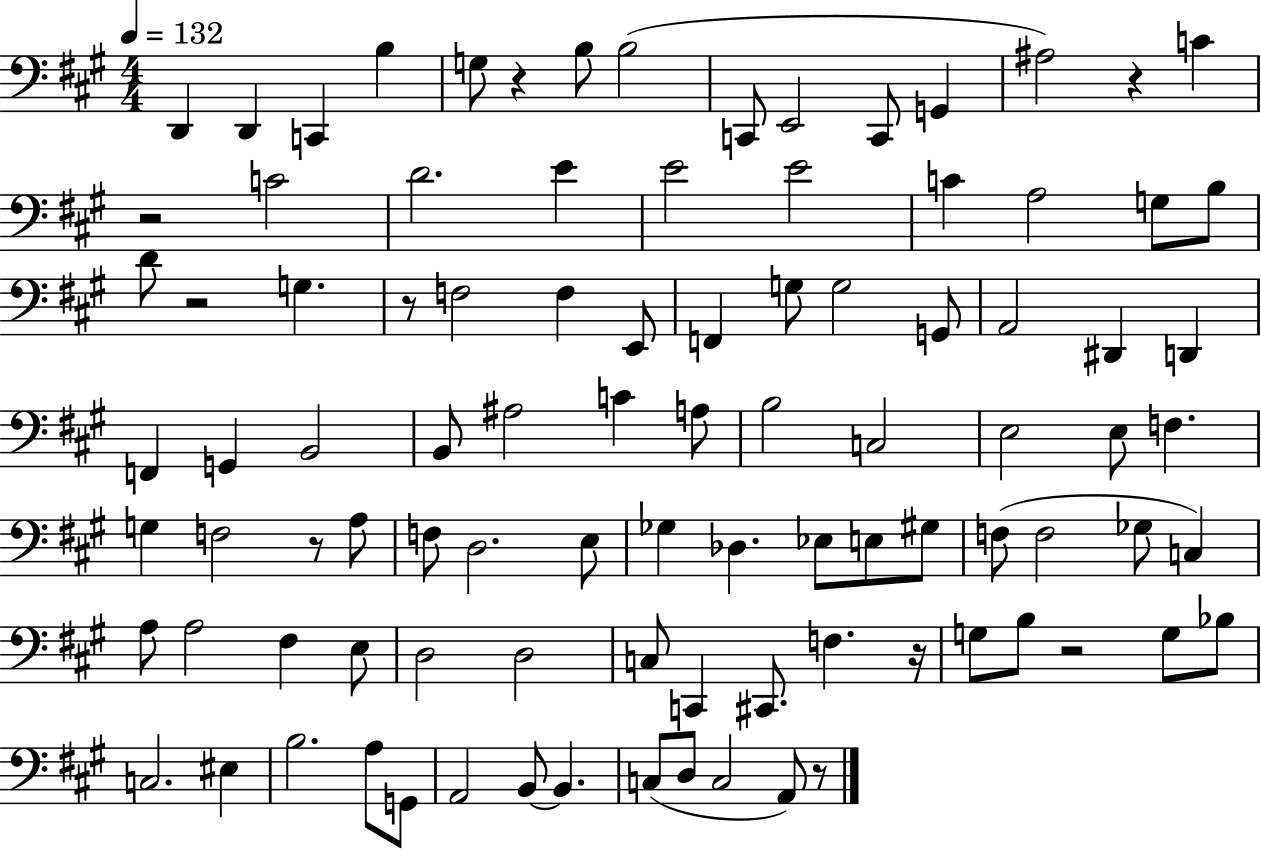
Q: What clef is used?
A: bass